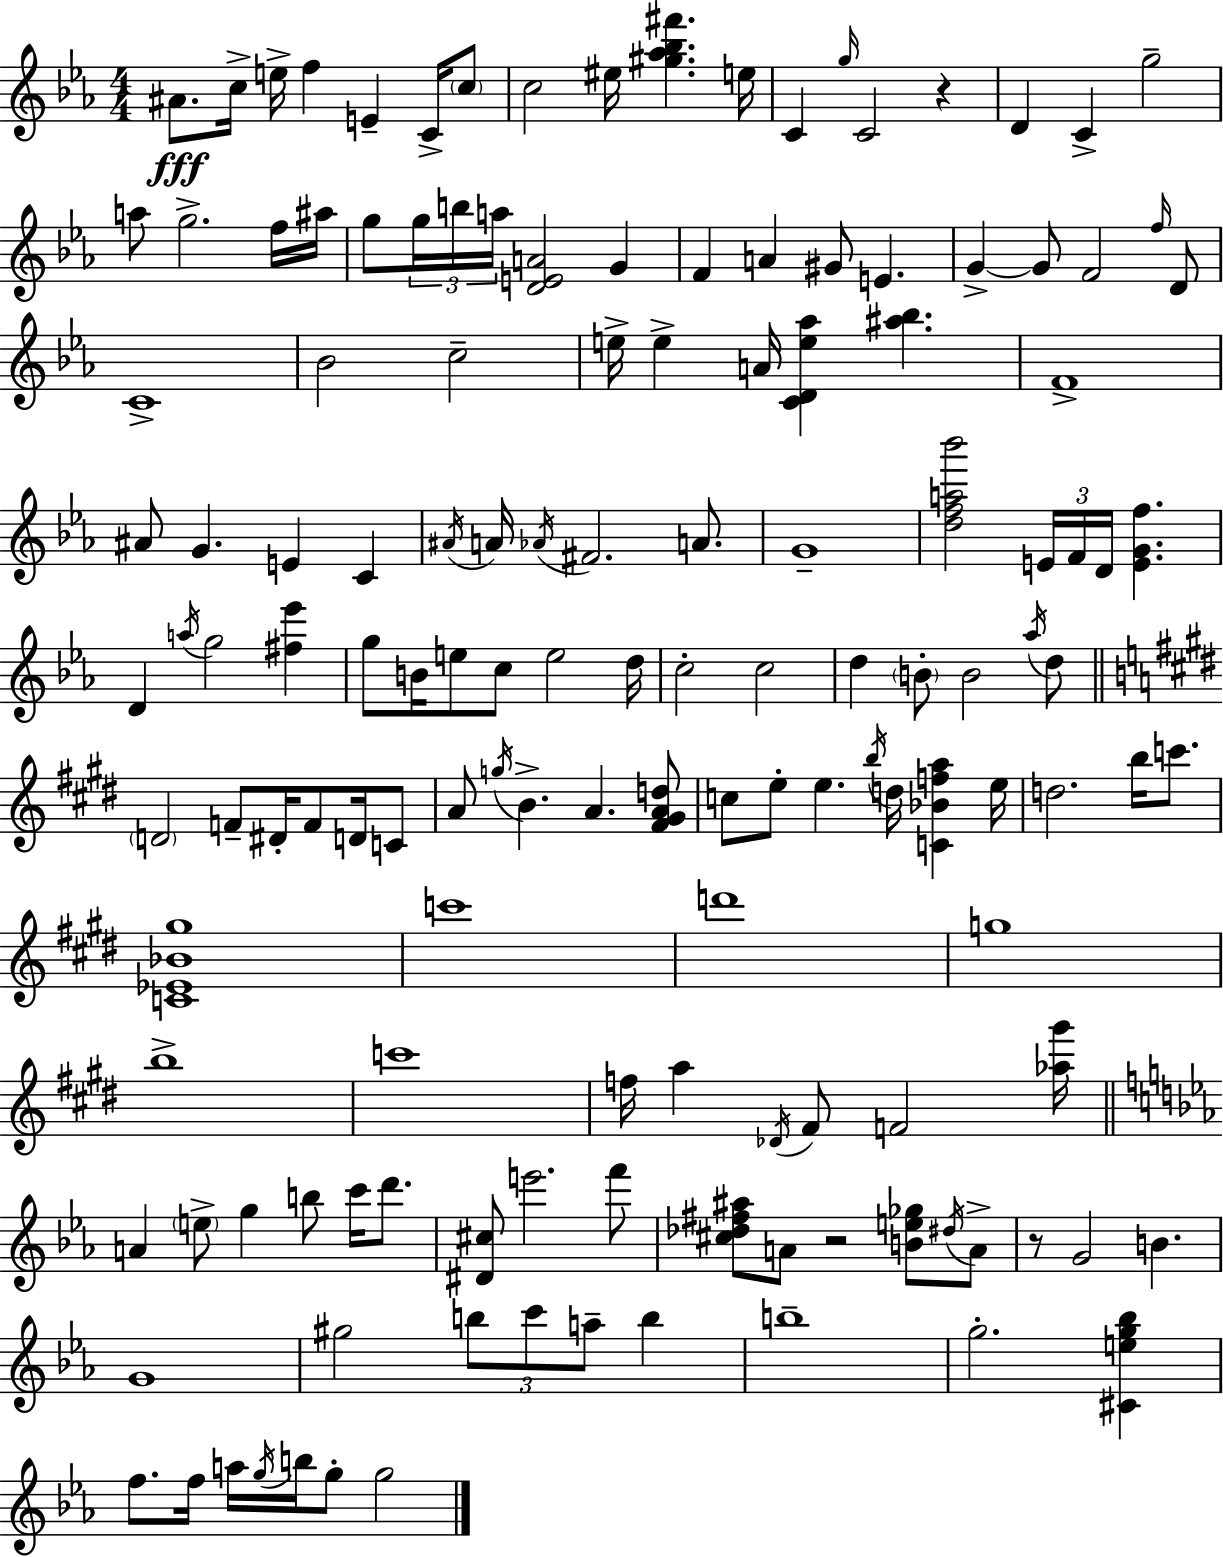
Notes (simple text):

A#4/e. C5/s E5/s F5/q E4/q C4/s C5/e C5/h E#5/s [G#5,Ab5,Bb5,F#6]/q. E5/s C4/q {G5/s} C4/h R/q D4/q C4/q G5/h A5/e G5/h. F5/s A#5/s G5/e 3(G5/s B5/s A5/s) [D4,E4,A4]/h G4/q F4/q A4/q G#4/e E4/q. G4/q G4/e F4/h {F5/s} D4/e C4/w Bb4/h C5/h E5/s E5/q A4/s [C4,D4,E5,Ab5]/q [A#5,Bb5]/q. F4/w A#4/e G4/q. E4/q C4/q {A#4/s} A4/s {Ab4/s} F#4/h. A4/e. G4/w [D5,F5,A5,Bb6]/h 3(E4/s F4/s D4/s) [E4,G4,F5]/q. D4/q {A5/s} G5/h [F#5,Eb6]/q G5/e B4/s E5/e C5/e E5/h D5/s C5/h C5/h D5/q B4/e B4/h {Ab5/s} D5/e D4/h F4/e D#4/s F4/e D4/s C4/e A4/e {G5/s} B4/q. A4/q. [F#4,G#4,A4,D5]/e C5/e E5/e E5/q. {B5/s} D5/s [C4,Bb4,F5,A5]/q E5/s D5/h. B5/s C6/e. [C4,Eb4,Bb4,G#5]/w C6/w D6/w G5/w B5/w C6/w F5/s A5/q {Db4/s} F#4/e F4/h [Ab5,G#6]/s A4/q E5/e G5/q B5/e C6/s D6/e. [D#4,C#5]/e E6/h. F6/e [C#5,Db5,F#5,A#5]/e A4/e R/h [B4,E5,Gb5]/e {D#5/s} A4/e R/e G4/h B4/q. G4/w G#5/h 3(B5/e C6/e A5/e) B5/q B5/w G5/h. [C#4,E5,G5,Bb5]/q F5/e. F5/s A5/s {G5/s} B5/s G5/e G5/h